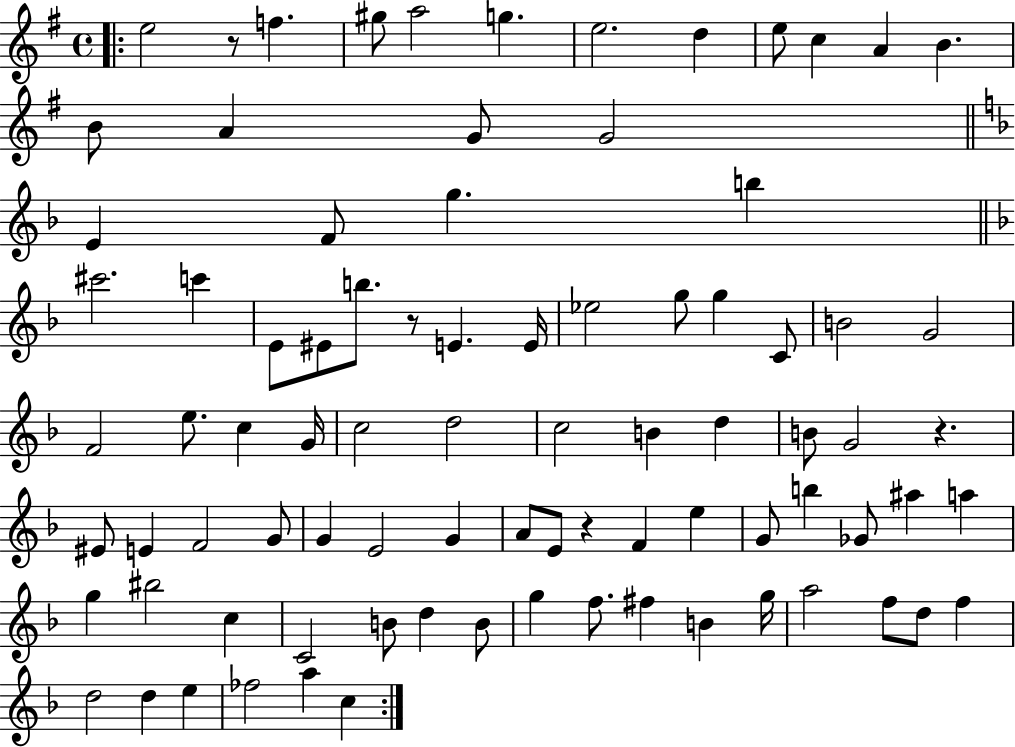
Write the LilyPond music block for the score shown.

{
  \clef treble
  \time 4/4
  \defaultTimeSignature
  \key g \major
  \repeat volta 2 { \bar ".|:" e''2 r8 f''4. | gis''8 a''2 g''4. | e''2. d''4 | e''8 c''4 a'4 b'4. | \break b'8 a'4 g'8 g'2 | \bar "||" \break \key f \major e'4 f'8 g''4. b''4 | \bar "||" \break \key f \major cis'''2. c'''4 | e'8 eis'8 b''8. r8 e'4. e'16 | ees''2 g''8 g''4 c'8 | b'2 g'2 | \break f'2 e''8. c''4 g'16 | c''2 d''2 | c''2 b'4 d''4 | b'8 g'2 r4. | \break eis'8 e'4 f'2 g'8 | g'4 e'2 g'4 | a'8 e'8 r4 f'4 e''4 | g'8 b''4 ges'8 ais''4 a''4 | \break g''4 bis''2 c''4 | c'2 b'8 d''4 b'8 | g''4 f''8. fis''4 b'4 g''16 | a''2 f''8 d''8 f''4 | \break d''2 d''4 e''4 | fes''2 a''4 c''4 | }
}